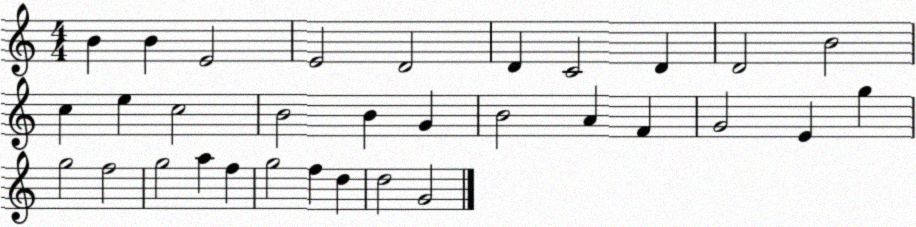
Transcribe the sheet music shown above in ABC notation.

X:1
T:
M:4/4
L:1/8
K:C
B2 B2 E4 | E4 D4 | D2 C4 D2 | D4 B4 |
c2 e2 c4 | B4 B2 G2 | B4 A2 F2 | G4 E2 g2 |
g4 f4 | g4 a2 f2 | g4 f2 d2 | d4 G4 |]